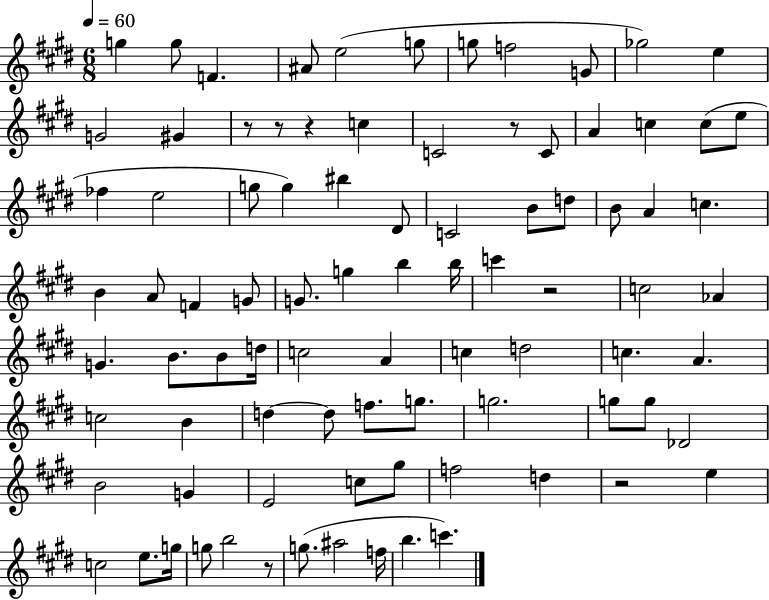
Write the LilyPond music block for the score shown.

{
  \clef treble
  \numericTimeSignature
  \time 6/8
  \key e \major
  \tempo 4 = 60
  g''4 g''8 f'4. | ais'8 e''2( g''8 | g''8 f''2 g'8 | ges''2) e''4 | \break g'2 gis'4 | r8 r8 r4 c''4 | c'2 r8 c'8 | a'4 c''4 c''8( e''8 | \break fes''4 e''2 | g''8 g''4) bis''4 dis'8 | c'2 b'8 d''8 | b'8 a'4 c''4. | \break b'4 a'8 f'4 g'8 | g'8. g''4 b''4 b''16 | c'''4 r2 | c''2 aes'4 | \break g'4. b'8. b'8 d''16 | c''2 a'4 | c''4 d''2 | c''4. a'4. | \break c''2 b'4 | d''4~ d''8 f''8. g''8. | g''2. | g''8 g''8 des'2 | \break b'2 g'4 | e'2 c''8 gis''8 | f''2 d''4 | r2 e''4 | \break c''2 e''8. g''16 | g''8 b''2 r8 | g''8.( ais''2 f''16 | b''4. c'''4.) | \break \bar "|."
}